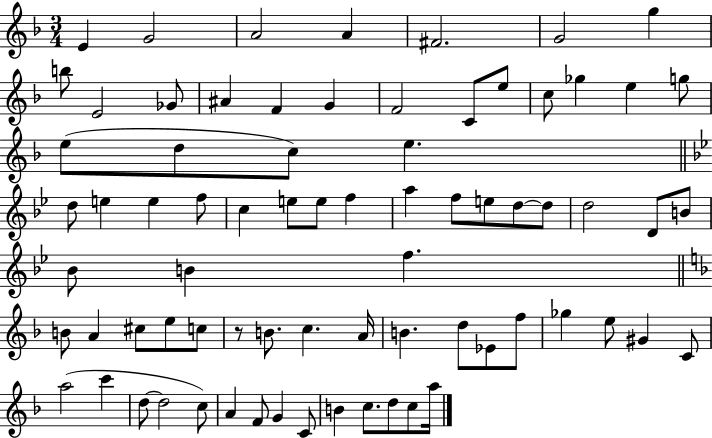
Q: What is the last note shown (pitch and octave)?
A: A5